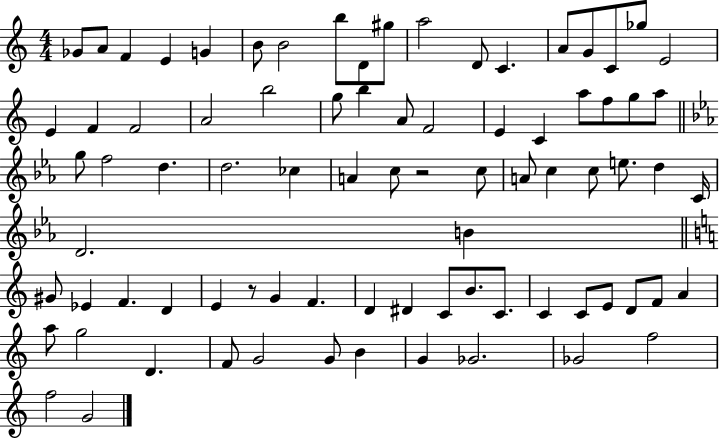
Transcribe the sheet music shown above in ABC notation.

X:1
T:
M:4/4
L:1/8
K:C
_G A F2 E2 =G2 | B B4 b D ^g | a4 D C3 | A G C _g E4 |
E2 F2 F4 | A4 b4 | g b2 A F4 | E2 C2 a f g a ||
K:Eb
g f4 d3 | d6 _c2 | =A2 c z4 c | =A c2 c =e3/2 d2 C/2 |
D6 =B2 ||
K:Am
^G _E2 F3 D2 | E2 z G2 F3 | D2 ^D2 C B3/2 C3/2 | C2 C E D F A2 |
a g4 D3 | F G4 G B2 | G2 _G6 | _G4 f4 |
f4 G4 |]